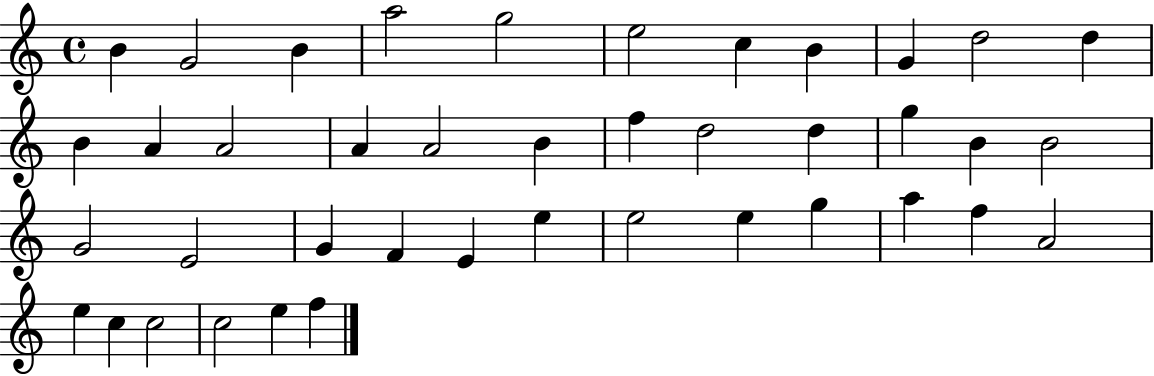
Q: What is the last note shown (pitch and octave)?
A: F5